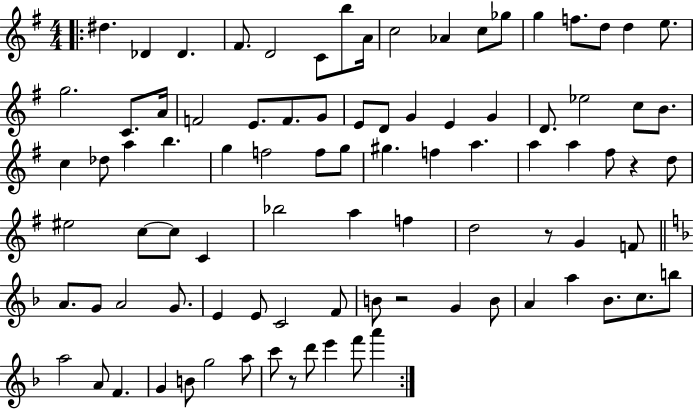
D#5/q. Db4/q Db4/q. F#4/e. D4/h C4/e B5/e A4/s C5/h Ab4/q C5/e Gb5/e G5/q F5/e. D5/e D5/q E5/e. G5/h. C4/e. A4/s F4/h E4/e. F4/e. G4/e E4/e D4/e G4/q E4/q G4/q D4/e. Eb5/h C5/e B4/e. C5/q Db5/e A5/q B5/q. G5/q F5/h F5/e G5/e G#5/q. F5/q A5/q. A5/q A5/q F#5/e R/q D5/e E#5/h C5/e C5/e C4/q Bb5/h A5/q F5/q D5/h R/e G4/q F4/e A4/e. G4/e A4/h G4/e. E4/q E4/e C4/h F4/e B4/e R/h G4/q B4/e A4/q A5/q Bb4/e. C5/e. B5/e A5/h A4/e F4/q. G4/q B4/e G5/h A5/e C6/e R/e D6/e E6/q F6/e A6/q